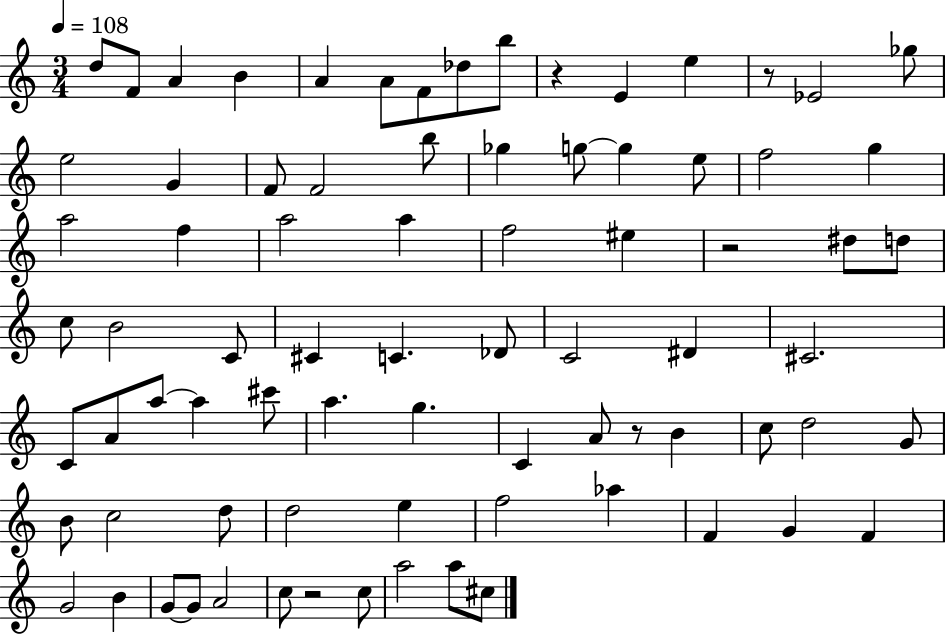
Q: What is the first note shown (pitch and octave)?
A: D5